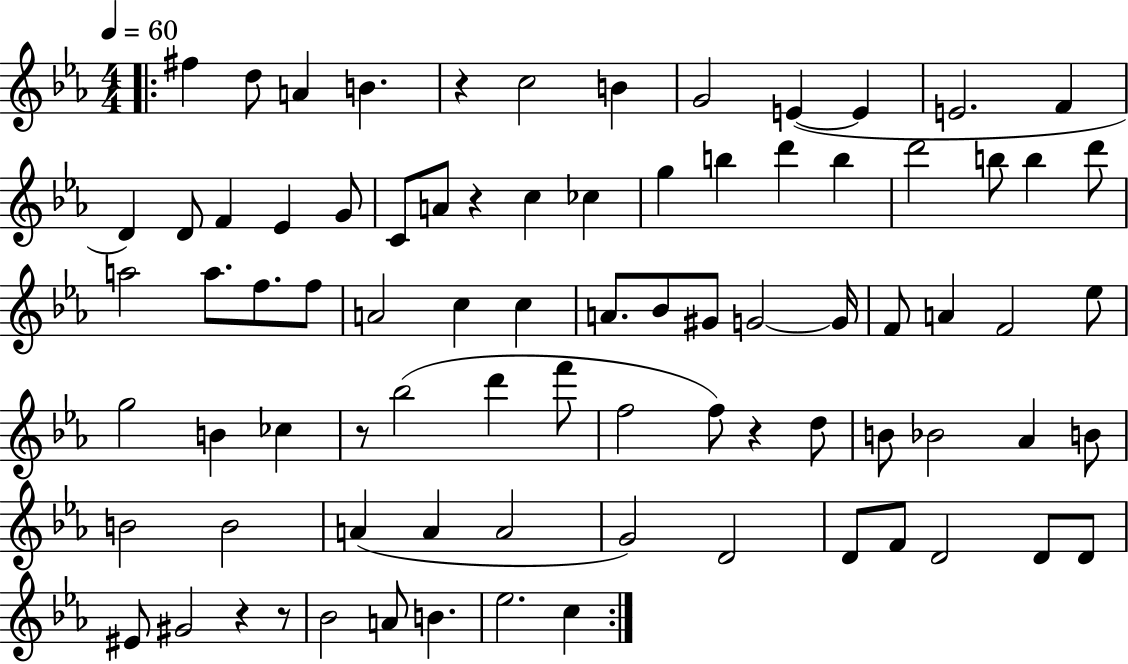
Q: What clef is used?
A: treble